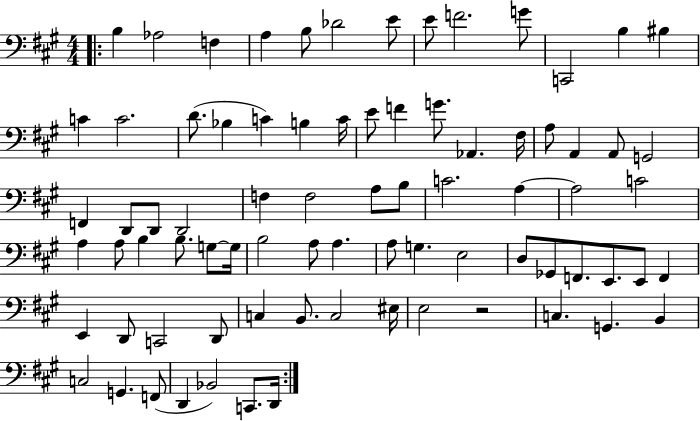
X:1
T:
M:4/4
L:1/8
K:A clef=bass
|: B,2 _A,4 =F,2 | A,2 B, _D4 E | E =F6 =G | =C,,4 B,2 ^B,2 |
=C2 =C6 | (D3/2 _B,2 =C2) =B,2 =C/2 | E =F2 =G3/2 _A,,3 ^F,/2 | A, A,,2 A,, =G,,4 |
=F,,2 D,, D,, D,,4 | =F,2 =F,4 A, B, | =C6 A,2- | A,4 =C4 |
A,2 A, B,2 B,3/2 =G,- =G,/2 | B,4 A, A,3 | A, =G,3 E,4 | D, _G,, =F,,3/2 E,,3/2 E,, =F,,2 |
E,,2 D,, =C,,4 D,, | =C,2 B,,3/2 =C,4 ^E,/2 | E,4 z4 | =C,3 =G,,3 B,,2 |
=C,4 =G,,3 (=F,, | D,,2 _B,,4) =C,,3/2 D,,/2 :|